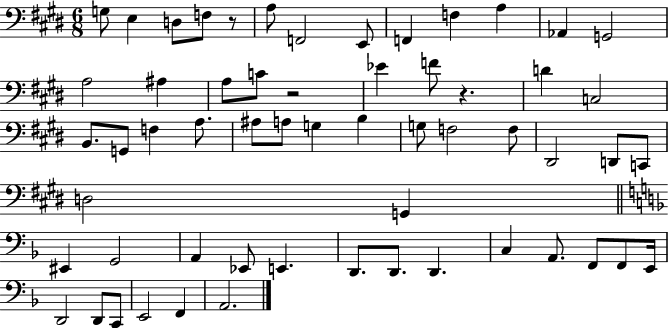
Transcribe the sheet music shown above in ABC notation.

X:1
T:
M:6/8
L:1/8
K:E clef=bass
=G, E,2 =D, =F, z | A, =F,,4 E,, | =F,,2 =F,2 A,2 | _A,,2 =G,,4 |
A,4 ^A,2 | A, =C z4 | _E2 =F z3 | =D2 =C,4 |
B,,3/2 =G,, =F,2 A,3/2 | ^A, =A, =G,2 B,2 | =G, =F,4 =F, | D,,4 =D,, =C,, |
=D,4 =G,,2 ||
K:F clef=bass
^E,,2 G,,4 | A,,2 _E,, =E,,3 | D,,3/2 D,,3/2 D,,3 | C,2 A,,3/2 F,, F,, E,,/2 |
D,,4 D,, C,, | E,,4 F,,2 | A,,6 |]